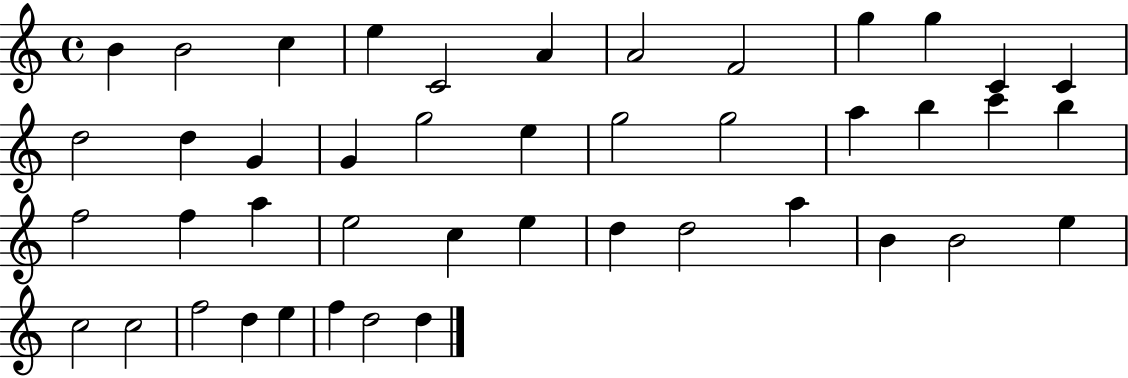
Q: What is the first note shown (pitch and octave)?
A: B4